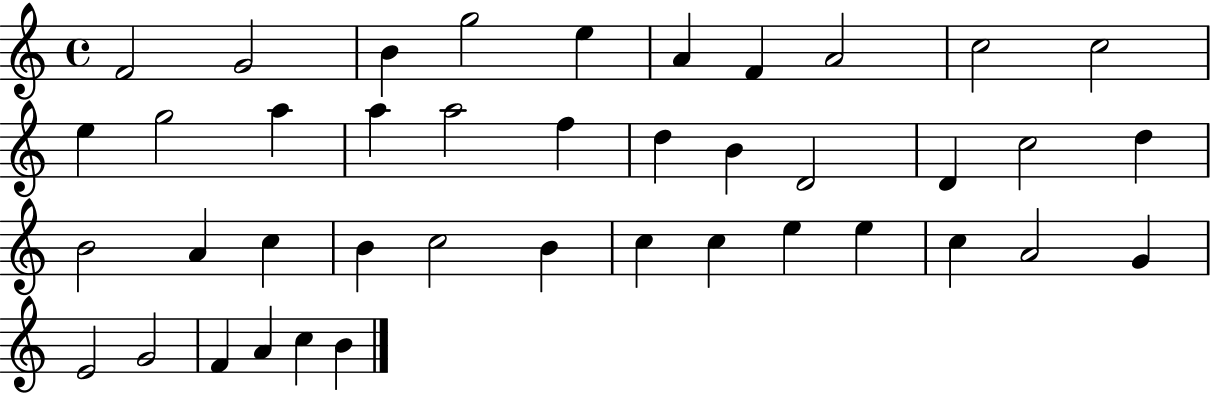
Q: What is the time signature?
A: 4/4